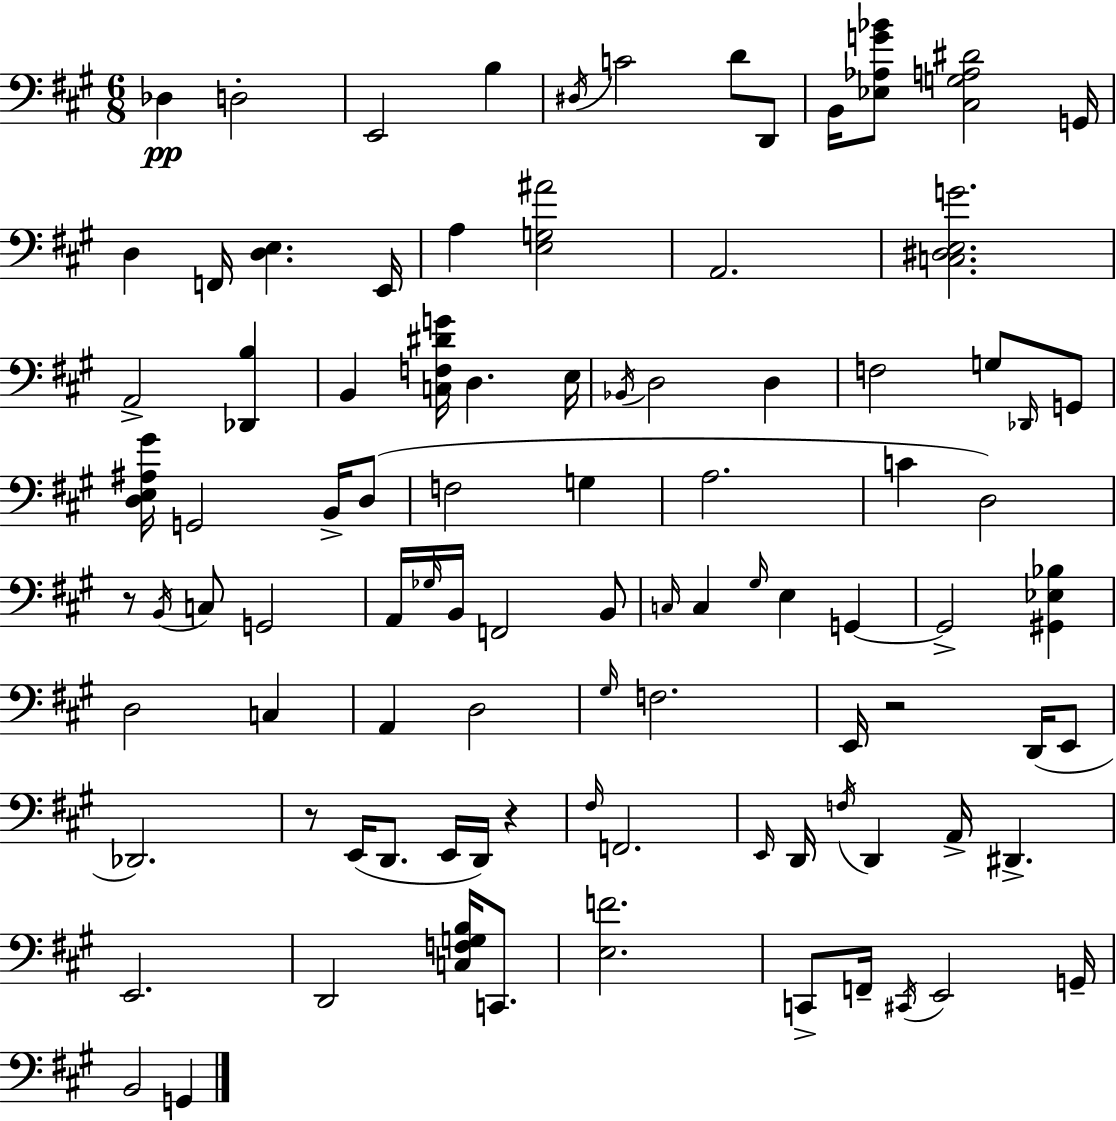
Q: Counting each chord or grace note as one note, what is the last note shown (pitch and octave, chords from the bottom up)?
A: G2